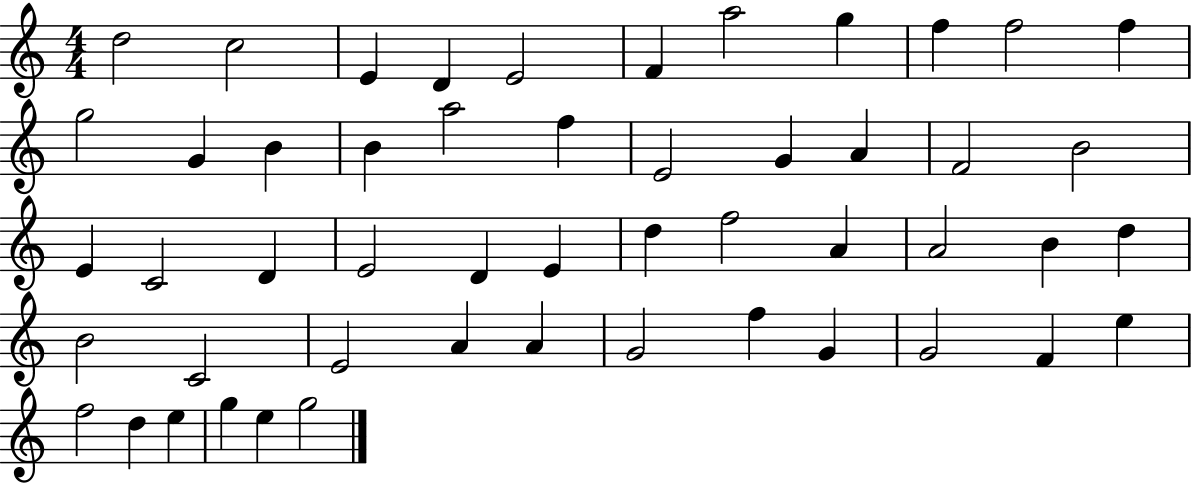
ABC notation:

X:1
T:
M:4/4
L:1/8
K:C
d4 c4 | E2 D2 E4 | F2 a4 g2 | f2 f4 f2 |
g4 G2 B2 | B2 a4 f2 | E4 G2 A2 | F4 B4 |
E2 C4 D2 | E4 D2 E2 | d2 f4 A2 | A4 B2 d2 |
B4 C4 | E4 A2 A2 | G4 f2 G2 | G4 F2 e2 |
f4 d2 e2 | g2 e2 g4 |]